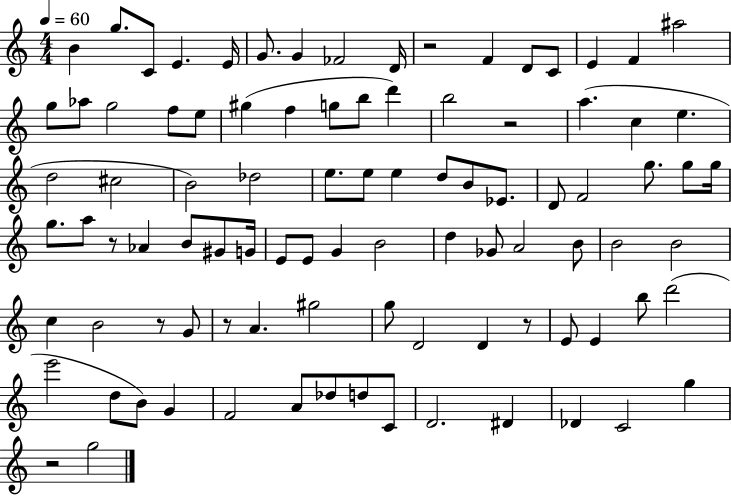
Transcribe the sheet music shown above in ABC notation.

X:1
T:
M:4/4
L:1/8
Q:1/4=60
K:C
B2 g3/2 C E3 E/2 | G3/2 G2 _F4 D/2 | z4 F2 D C | E2 F2 ^a4 |
g _a g4 f e | (^g2 f2 =g b d'2) | b4 z4 | (a3 c2 e3 |
d4 ^c4 | B4) _d4 | e3/2 e e2 d B _E3/2 | D F4 g3/2 g g/2 |
g3/2 a z _A2 B ^G =G/2 | E E G2 B4 | d2 _G A4 B | B4 B4 |
c2 B4 z G | z A3 ^g4 | g D4 D2 z | E E2 b (d'4 |
e'4 d B) G2 | F4 A _d =d C | D6 ^D2 | _D2 C4 g2 |
z4 g4 |]